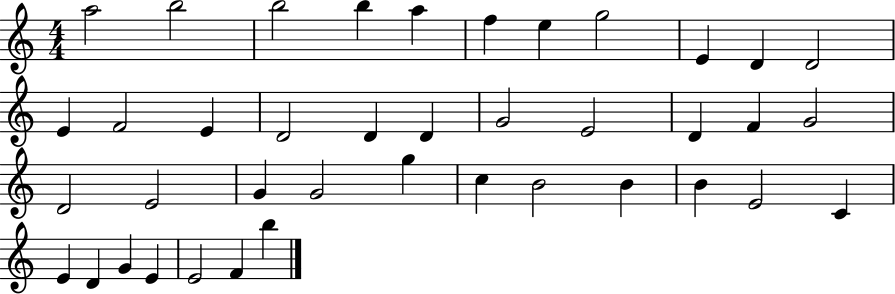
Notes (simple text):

A5/h B5/h B5/h B5/q A5/q F5/q E5/q G5/h E4/q D4/q D4/h E4/q F4/h E4/q D4/h D4/q D4/q G4/h E4/h D4/q F4/q G4/h D4/h E4/h G4/q G4/h G5/q C5/q B4/h B4/q B4/q E4/h C4/q E4/q D4/q G4/q E4/q E4/h F4/q B5/q